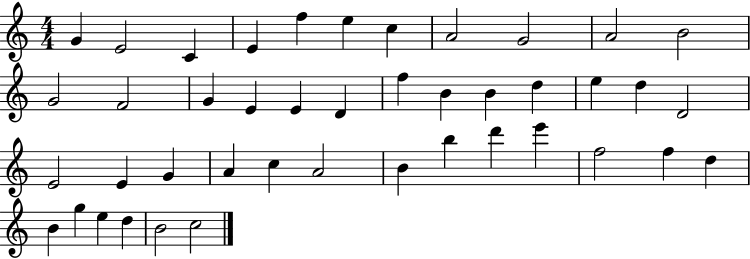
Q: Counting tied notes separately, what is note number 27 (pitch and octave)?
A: G4